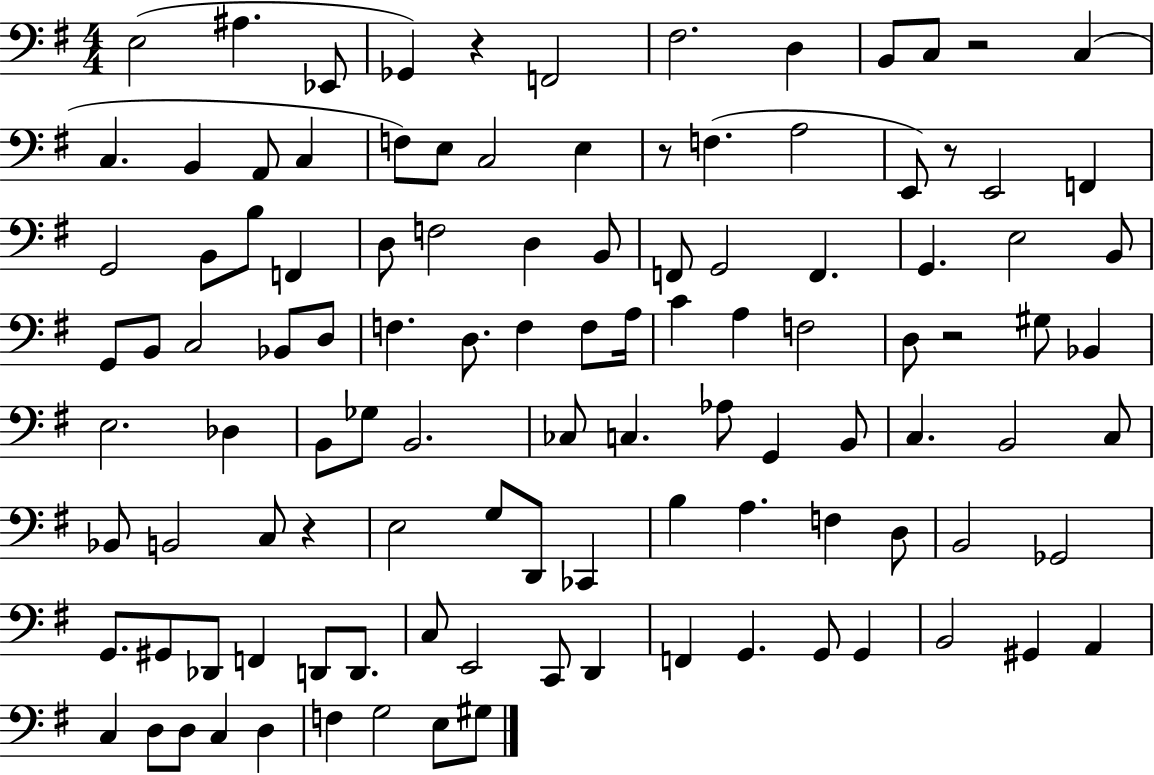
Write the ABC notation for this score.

X:1
T:
M:4/4
L:1/8
K:G clef=bass
(E,4 ^A,3 _E,, | _G,,2) z2 =F,,4 | F,6 D,2 | B,, C, z4 (C,2 |
C,3 B,,2 A,, C,2 | =F,) E, C,4 E,2 | z (=F,3 A,4 | E,,) z E,,4 =F,,2 |
G,,4 B,, B, =F,,2 | D, =F,4 D,2 B,, | =F,, G,,4 =F,,3 | G,,3 E,4 B,, |
G,, B,, C,4 _B,, D, | =F,3 D,3/2 =F,2 =F, A,/2 | C2 A,2 =F,4 | D, z4 ^G, _B,,2 |
E,6 _D,2 | B,, _G, B,,6 | _C, =C,3 _A, G,,2 B,, | C,3 B,,4 C, |
_B,, =B,,4 C, z2 | E,4 G, D,, _C,,2 | B,2 A,3 =F,2 D, | B,,4 _G,,4 |
G,,3/2 ^G,, _D,, =F,,2 =D,, =D,,3/2 | C, E,,4 C,, D,,2 | =F,,2 G,,3 G,, G,,2 | B,,4 ^G,,2 A,,2 |
C,2 D, D, C,2 D,2 | =F,2 G,4 E, ^G, |]